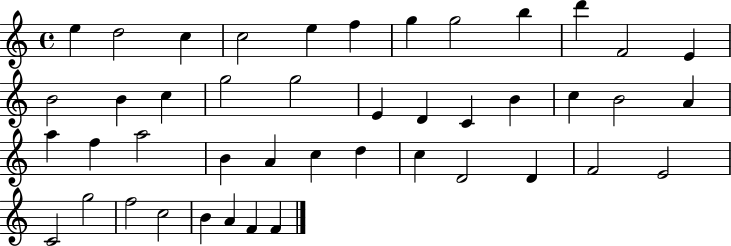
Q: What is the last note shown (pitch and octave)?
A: F4